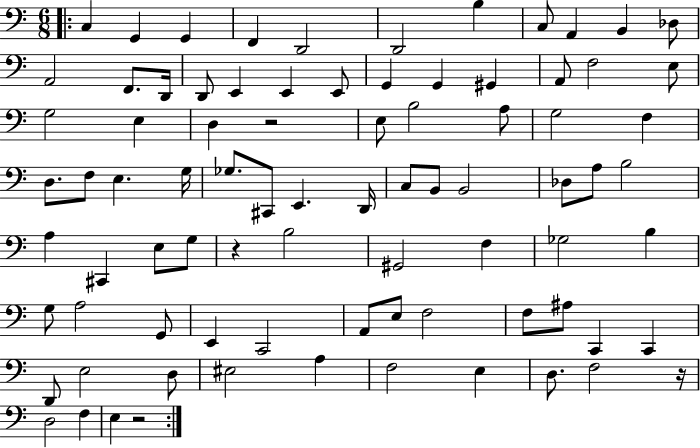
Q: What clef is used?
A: bass